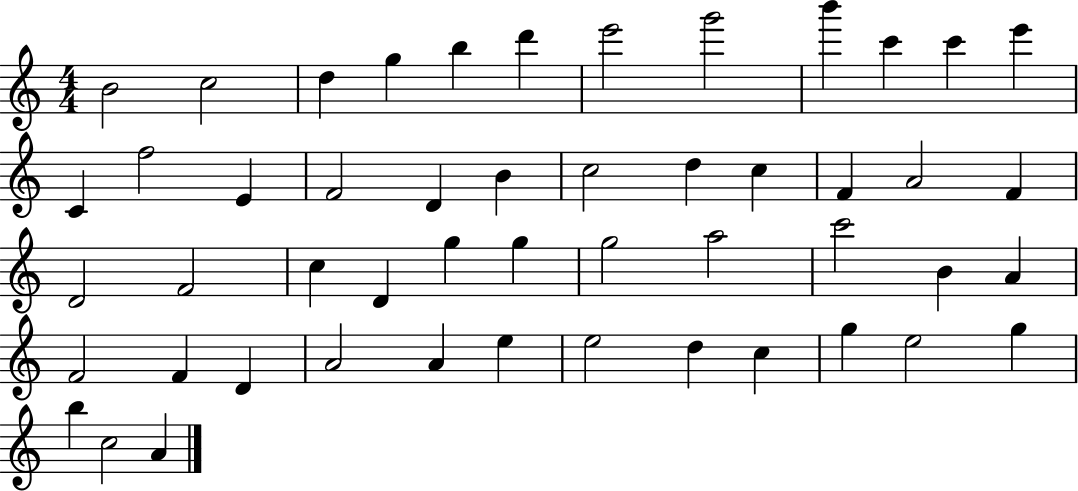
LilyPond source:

{
  \clef treble
  \numericTimeSignature
  \time 4/4
  \key c \major
  b'2 c''2 | d''4 g''4 b''4 d'''4 | e'''2 g'''2 | b'''4 c'''4 c'''4 e'''4 | \break c'4 f''2 e'4 | f'2 d'4 b'4 | c''2 d''4 c''4 | f'4 a'2 f'4 | \break d'2 f'2 | c''4 d'4 g''4 g''4 | g''2 a''2 | c'''2 b'4 a'4 | \break f'2 f'4 d'4 | a'2 a'4 e''4 | e''2 d''4 c''4 | g''4 e''2 g''4 | \break b''4 c''2 a'4 | \bar "|."
}